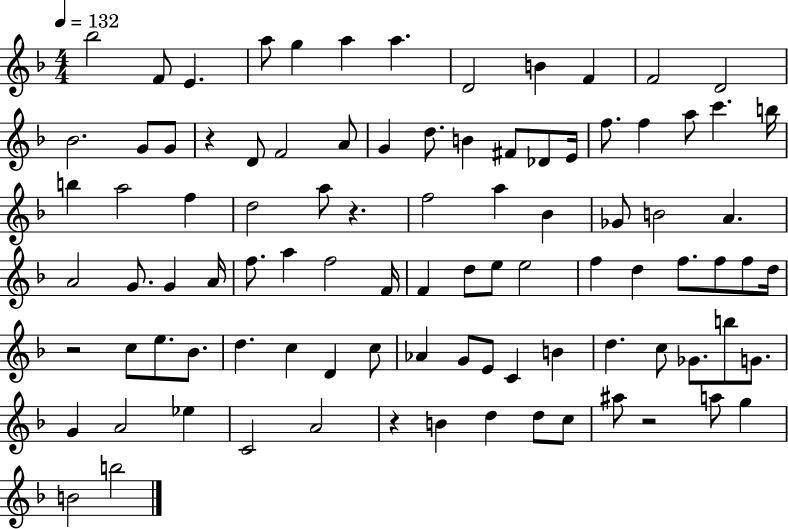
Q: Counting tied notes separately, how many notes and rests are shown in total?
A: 94